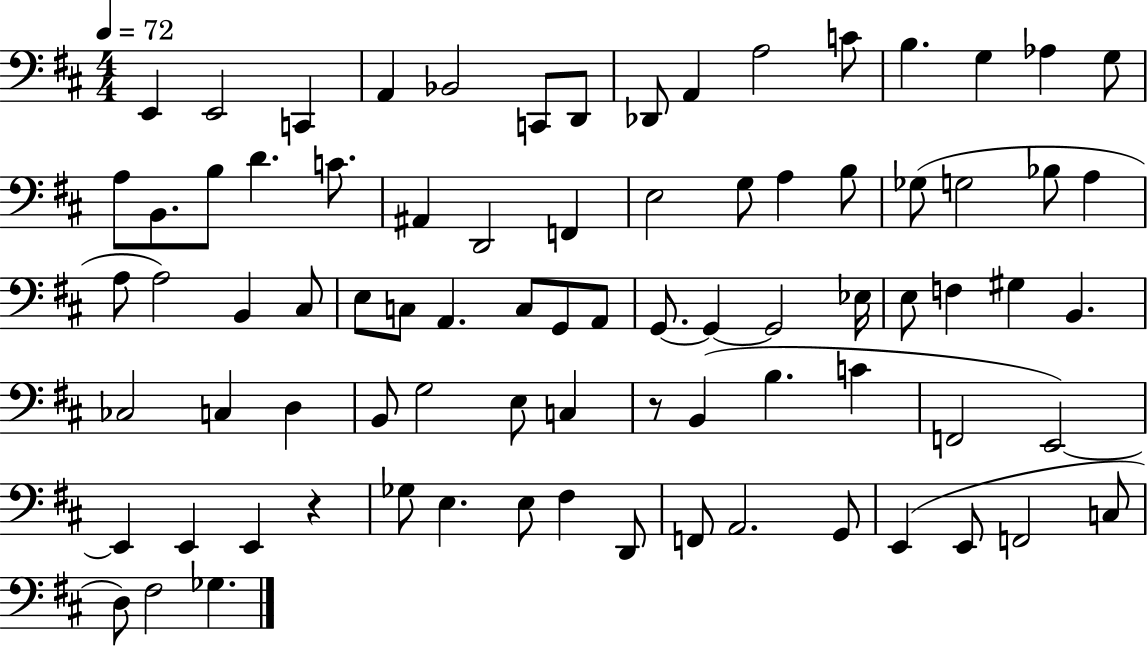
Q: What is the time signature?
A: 4/4